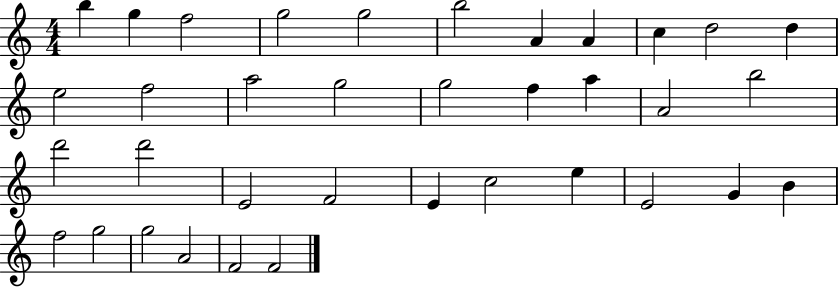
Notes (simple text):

B5/q G5/q F5/h G5/h G5/h B5/h A4/q A4/q C5/q D5/h D5/q E5/h F5/h A5/h G5/h G5/h F5/q A5/q A4/h B5/h D6/h D6/h E4/h F4/h E4/q C5/h E5/q E4/h G4/q B4/q F5/h G5/h G5/h A4/h F4/h F4/h